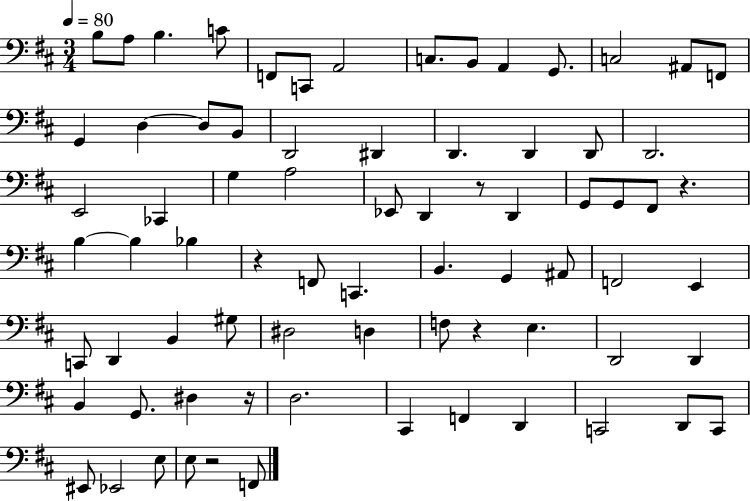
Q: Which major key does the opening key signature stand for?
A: D major